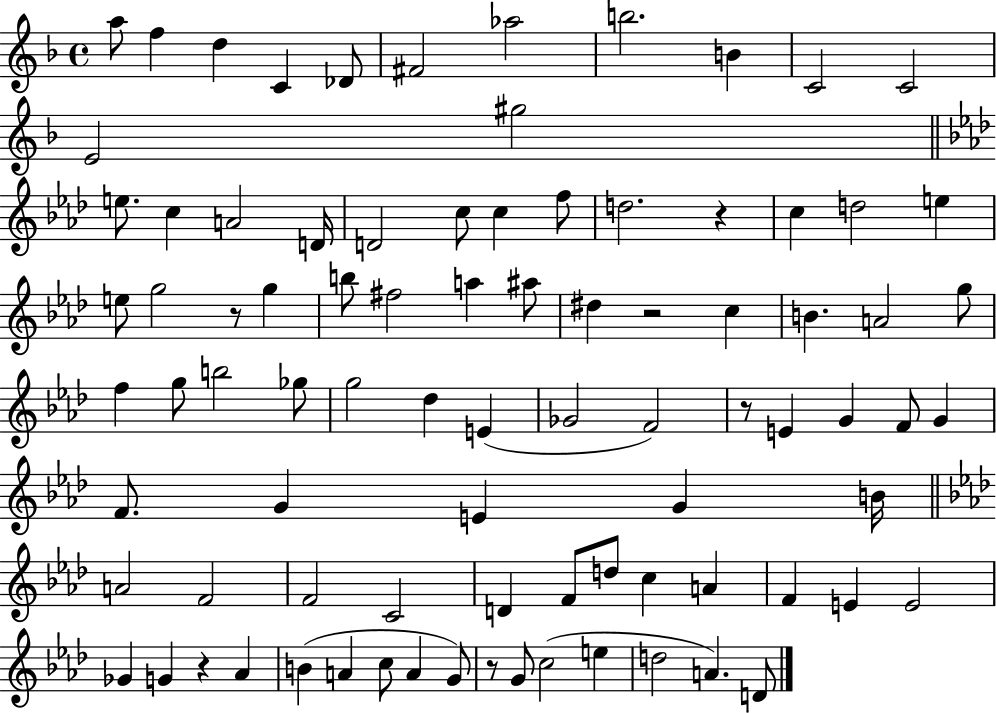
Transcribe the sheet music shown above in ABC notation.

X:1
T:
M:C
L:1/8
K:F
a f2 d2 C2 _D | ^F4 _a4 | =b6 =B2 | C4 C4 |
E4 ^g4 ||
K:Fm
=e3/2 c2 =A4 =D/2 | =D4 c c2 f | =d6 z2 | c2 =d4 =e2 |
=e g4 z g2 | =b ^f4 =a2 ^a | ^d2 z4 c2 | =B3 =A4 g |
f2 g =b4 _g | g4 d2 (=E2 | _G4 F4) | z =E2 G2 F G2 |
F3/2 G2 =E2 G2 =B/2 ||
K:Ab
=A4 F4 | F4 C4 | =D2 F =d c2 =A2 | F2 =E2 =E4 |
_G2 =G2 z2 A2 | (=B2 =A2 c =A2 G) | z G (c4 =e2 | =d4 =A3) =D |]